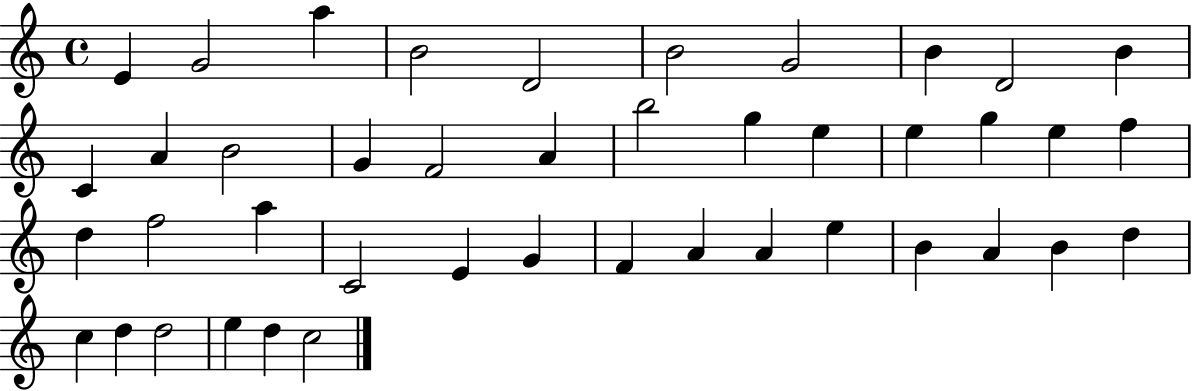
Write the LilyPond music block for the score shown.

{
  \clef treble
  \time 4/4
  \defaultTimeSignature
  \key c \major
  e'4 g'2 a''4 | b'2 d'2 | b'2 g'2 | b'4 d'2 b'4 | \break c'4 a'4 b'2 | g'4 f'2 a'4 | b''2 g''4 e''4 | e''4 g''4 e''4 f''4 | \break d''4 f''2 a''4 | c'2 e'4 g'4 | f'4 a'4 a'4 e''4 | b'4 a'4 b'4 d''4 | \break c''4 d''4 d''2 | e''4 d''4 c''2 | \bar "|."
}